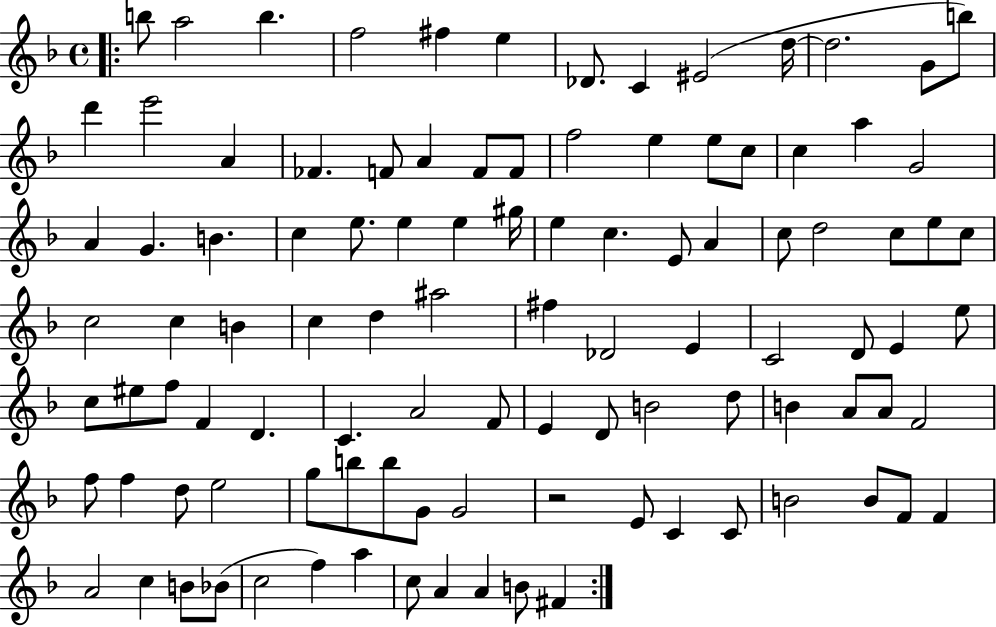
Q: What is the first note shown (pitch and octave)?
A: B5